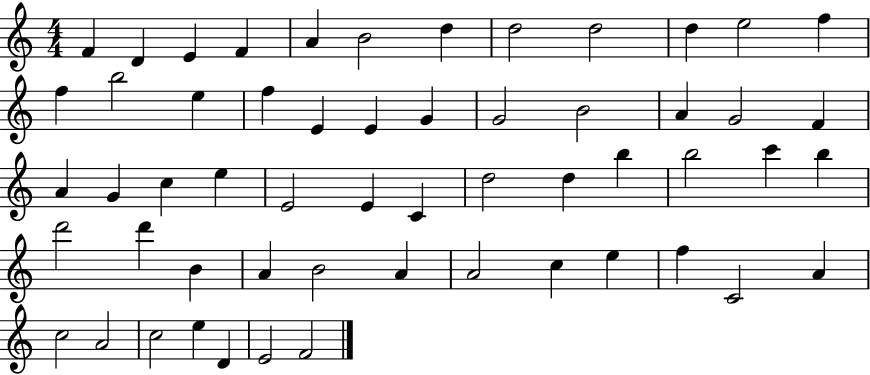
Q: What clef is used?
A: treble